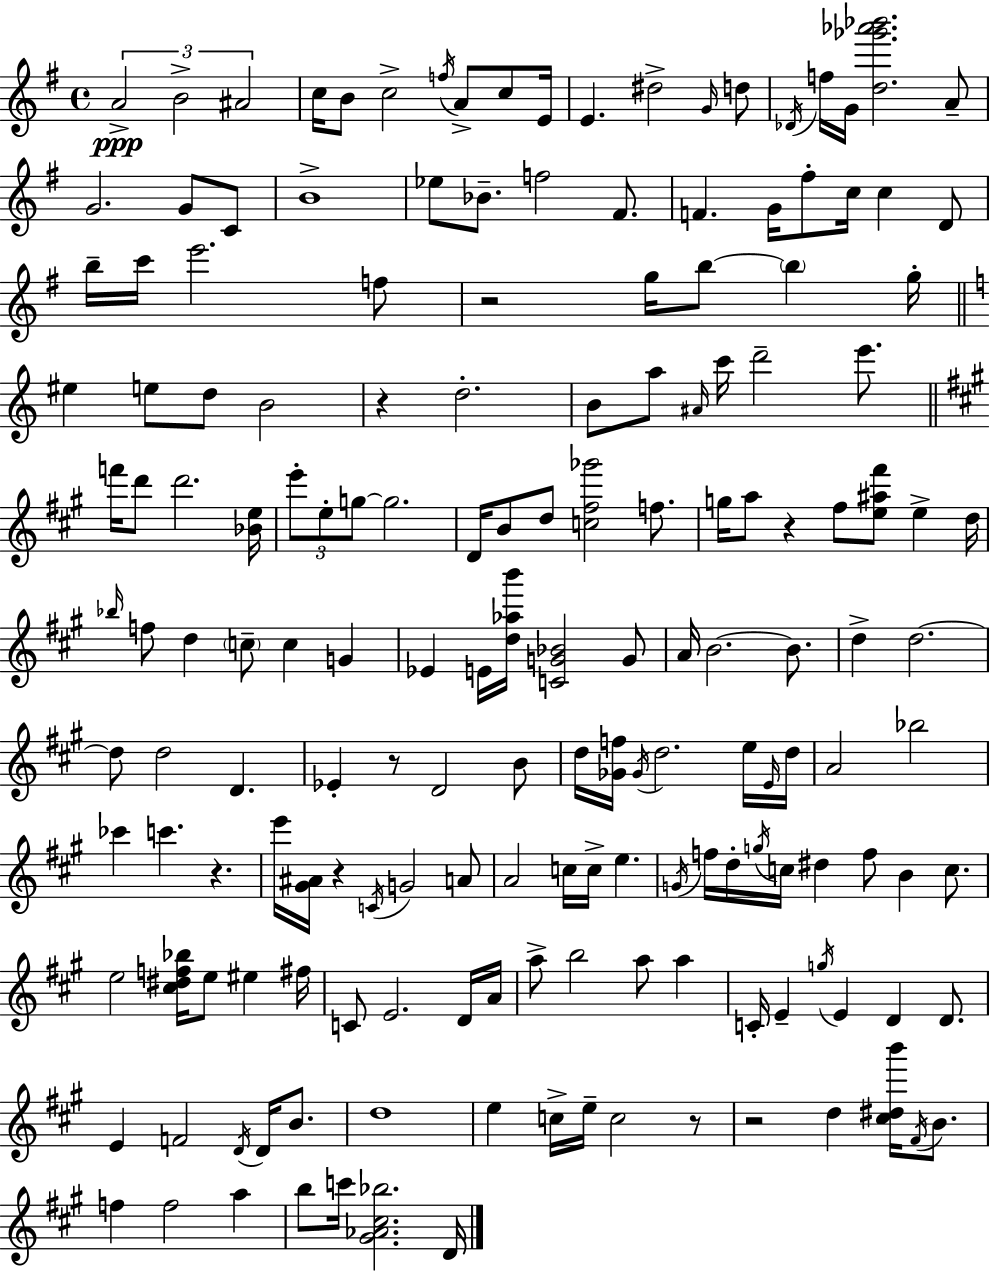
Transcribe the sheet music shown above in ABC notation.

X:1
T:
M:C
L:1/8
K:Em
(3!ppp!!accent!A4 !accent!B4 ^A4 | c/2 B !accent!c4 {/=f/2} !accent!A c E/2 | E3 !accent!^d4 {G/2} =d | {/_D/2} =f/2 G/2 [=d_g'_a'_b']6 !tenuto!=A |
G6 G C | !accent!B8 | _e !tenuto!_B3/2 =f4 ^F3/2 | =F3 G/2 .^f c/2 c2 D |
!tenuto!b/2 c'/2 e'6 =f | z4 g/2 b- b2 .g/2 ||
K:C
^e2 =e d B4 | z2 .d6 | B a {^A/2} c'/2 !tenuto!d'4 e'3/2 ||
K:A
=f'/2 d' d'6 [_Be]/2 | (3.e' .e =g- =g6 | D/2 B d [=cf_g']4 =f3/2 | =g/2 a z2 f [e^af'] !accent!e2 d/2 |
{_b/2} =f d2 !tenuto!=c =c2 =G2 | _E2 =E/2 [d_ab']/2 [=C=G_B]4 =G | A/2 B6- B3/2 | !accent!d2 d6- |
d d4 D3 | ._E2 z D4 B | d/2 [_G=f]/2 {/_G/2} d6 e/2 {E/2} d/2 | A4 _b4 |
_c'2 =c'3 z3 | e'/2 [G^A]/2 z2 {/=C/2} =G4 =A | A4 =c/2 !accent!=c/2 e3 | {/=G/2} =f/2 .d/2 {/=g/2} =c/2 ^d2 =f B2 =c3/2 |
e4 [c^d=f_b]/2 e ^e2 ^f/2 | =C E6 D/2 A/2 | !accent!a b4 a a2 | .=C/2 !tenuto!E2 {/=g/2} E2 D2 D3/2 |
E2 =F4 {/D/2} D/2 B3/2 | d8 | e2 !accent!=c/2 !tenuto!e/2 =c4 z | z4 d2 [c^db']/2 {/F/2} B3/2 |
=f2 =f4 a2 | b =c'/2 [G_A^c_b]6 D/2 |]